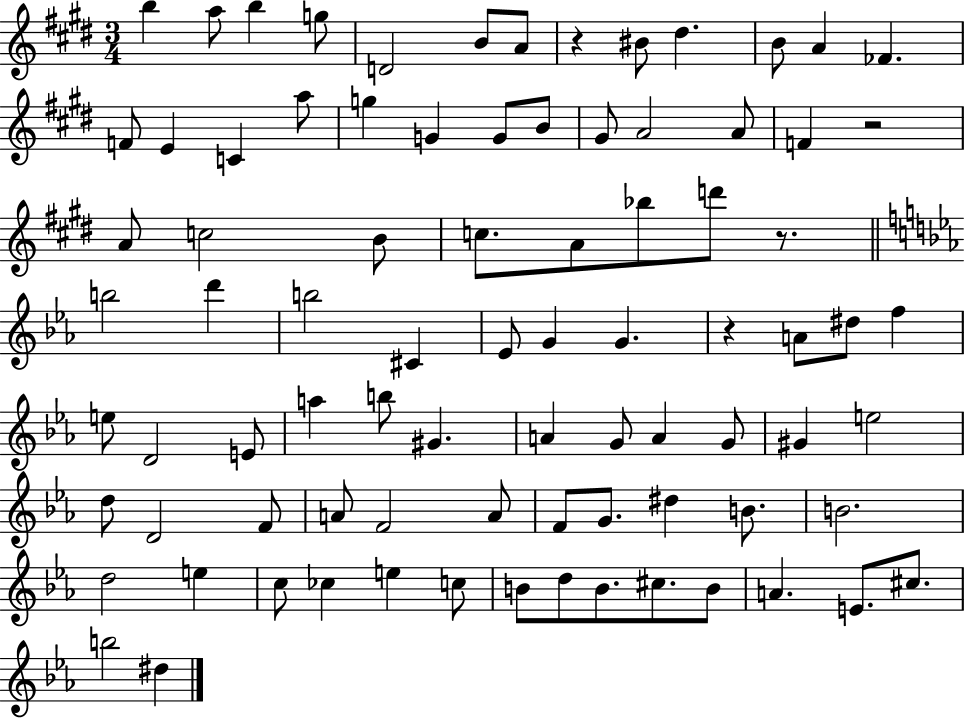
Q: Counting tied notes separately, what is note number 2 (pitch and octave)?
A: A5